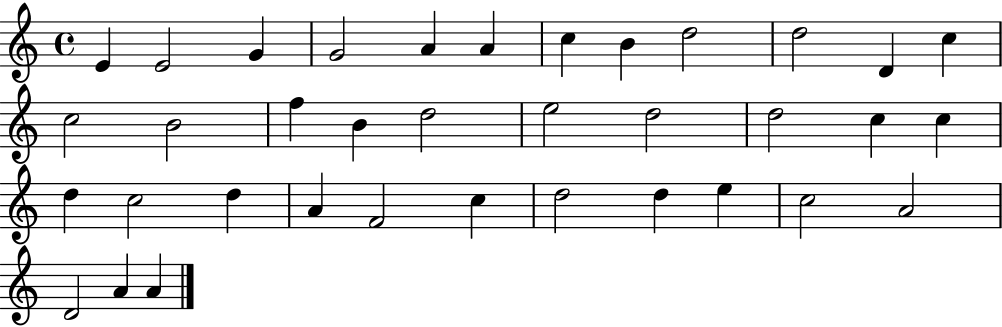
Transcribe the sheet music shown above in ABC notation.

X:1
T:
M:C
L:1/8
K:C
E2 E4 G2 | G4 A2 A2 | c2 B2 d4 | d4 D2 c2 |
c4 B4 | f2 B2 d4 | e4 d4 | d4 c2 c2 |
d2 c4 d2 | A2 F4 c2 | d4 d2 e2 | c4 A4 |
D4 A2 A2 |]